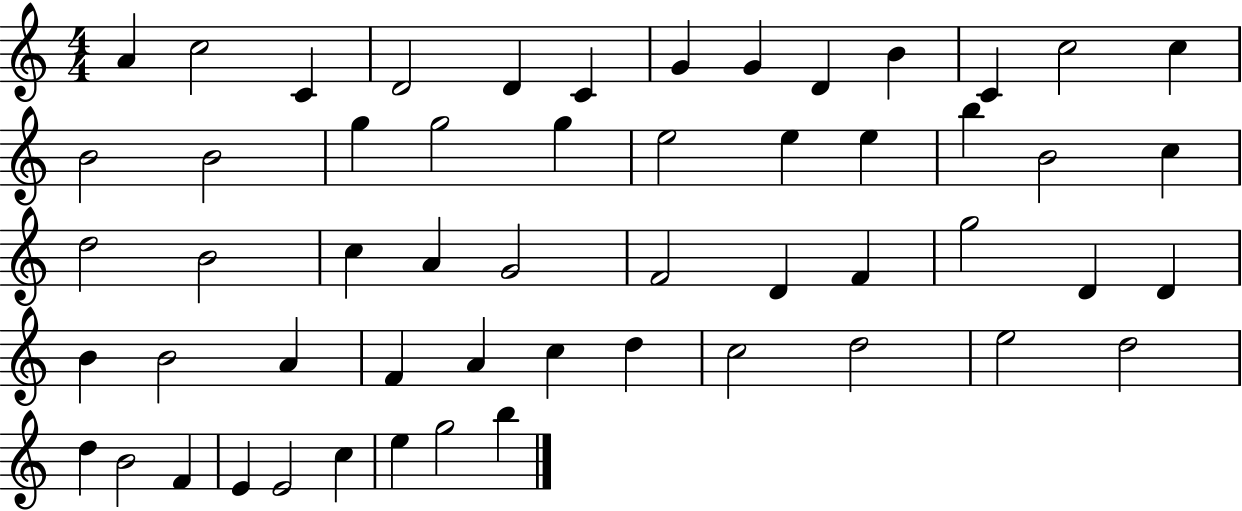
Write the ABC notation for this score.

X:1
T:
M:4/4
L:1/8
K:C
A2 c4 C2 | D4 D2 C2 | G2 G2 D2 B2 | C2 c4 c2 |
B4 B4 | g2 g4 g2 | e4 e2 e2 | b2 B4 c2 |
d4 B4 | c2 A2 G4 | F4 D2 F2 | g4 D2 D2 |
B2 B4 A2 | F2 A2 c2 d2 | c4 d4 | e4 d4 |
d2 B4 F2 | E2 E4 c2 | e2 g4 b2 |]